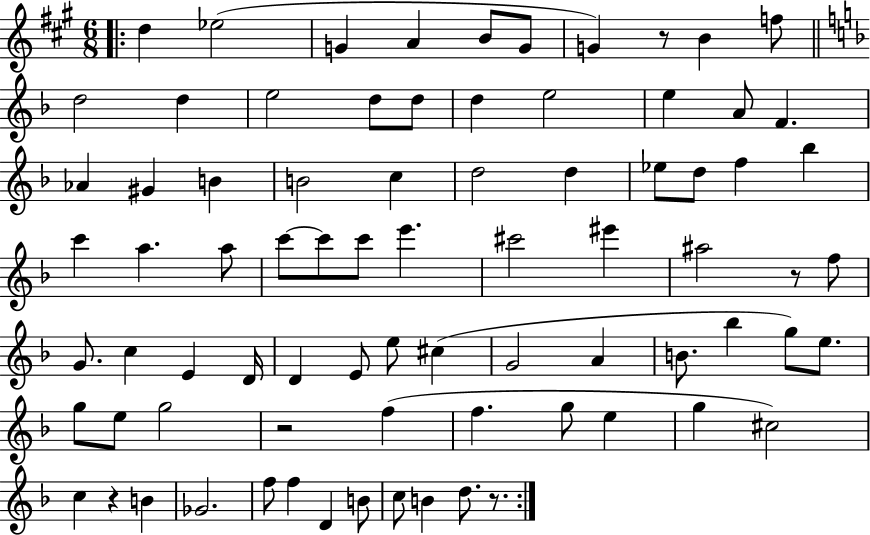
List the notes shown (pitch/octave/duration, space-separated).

D5/q Eb5/h G4/q A4/q B4/e G4/e G4/q R/e B4/q F5/e D5/h D5/q E5/h D5/e D5/e D5/q E5/h E5/q A4/e F4/q. Ab4/q G#4/q B4/q B4/h C5/q D5/h D5/q Eb5/e D5/e F5/q Bb5/q C6/q A5/q. A5/e C6/e C6/e C6/e E6/q. C#6/h E#6/q A#5/h R/e F5/e G4/e. C5/q E4/q D4/s D4/q E4/e E5/e C#5/q G4/h A4/q B4/e. Bb5/q G5/e E5/e. G5/e E5/e G5/h R/h F5/q F5/q. G5/e E5/q G5/q C#5/h C5/q R/q B4/q Gb4/h. F5/e F5/q D4/q B4/e C5/e B4/q D5/e. R/e.